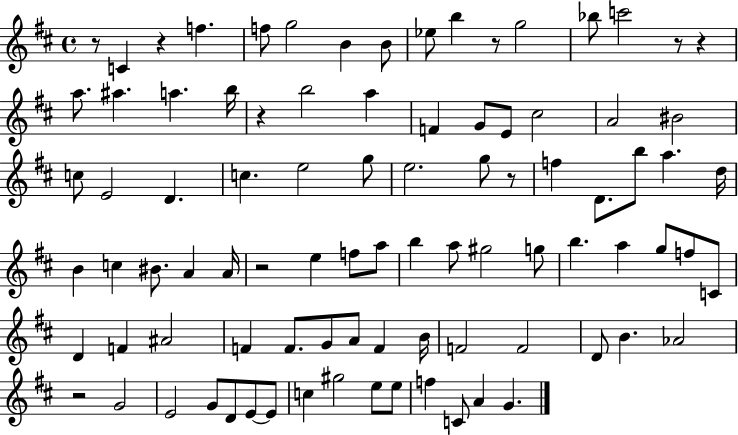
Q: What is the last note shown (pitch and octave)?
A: G4